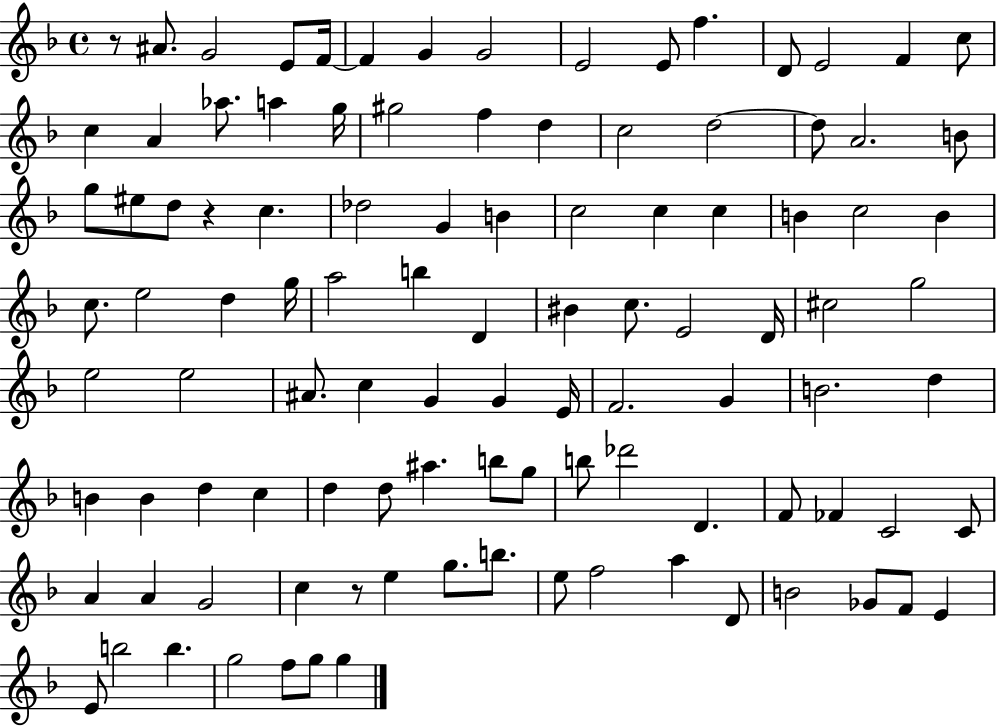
X:1
T:
M:C
L:1/8
K:F
z ^A3/2 G4 E F/2- | F2 G2 G4 | E4 E f3 | D E4 F2 c |
c2 A2 _a3/2 =a2 g/2 | ^g4 f2 d2 | c4 d4- | d A6 =B |
g ^e d z2 c3 | _d4 G2 =B2 | c4 c2 c2 | =B2 c4 =B2 |
c3/2 e4 d2 g/2 | a4 =b2 D2 | ^B2 c3/2 E4 D/2 | ^c4 g4 |
e4 e4 | ^A3/2 c2 G2 G2 E/2 | F6 G2 | =B6 d2 |
=B2 =B2 d2 c2 | d2 d ^a3 =b g | =b _d'4 =D3 | F _F2 C4 C |
A2 A2 G4 | c2 z e2 g3/2 =b3/2 | e f4 a2 D | =B4 _G F E2 |
E =b4 =b3 | g4 f g g2 |]